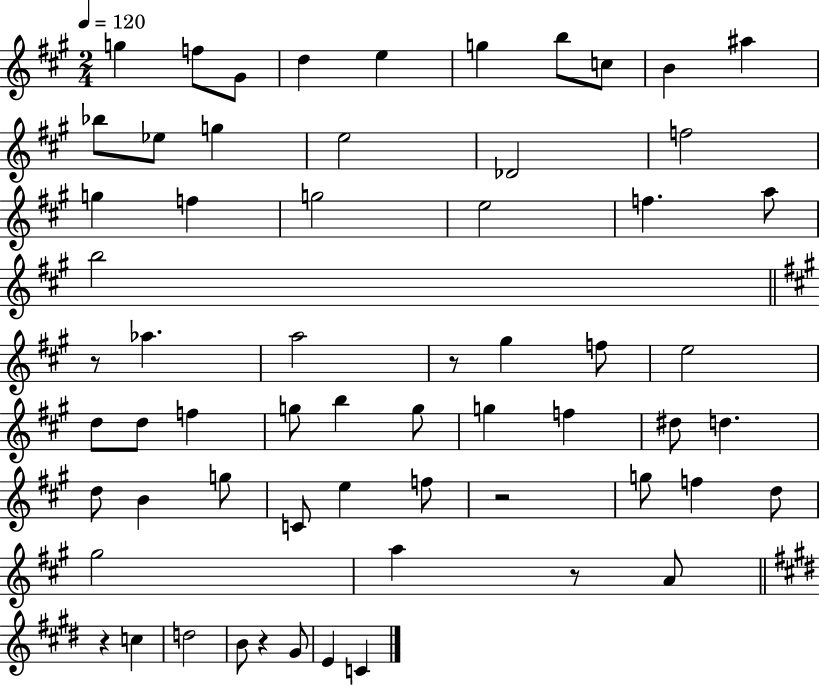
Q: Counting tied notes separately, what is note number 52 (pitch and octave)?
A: D5